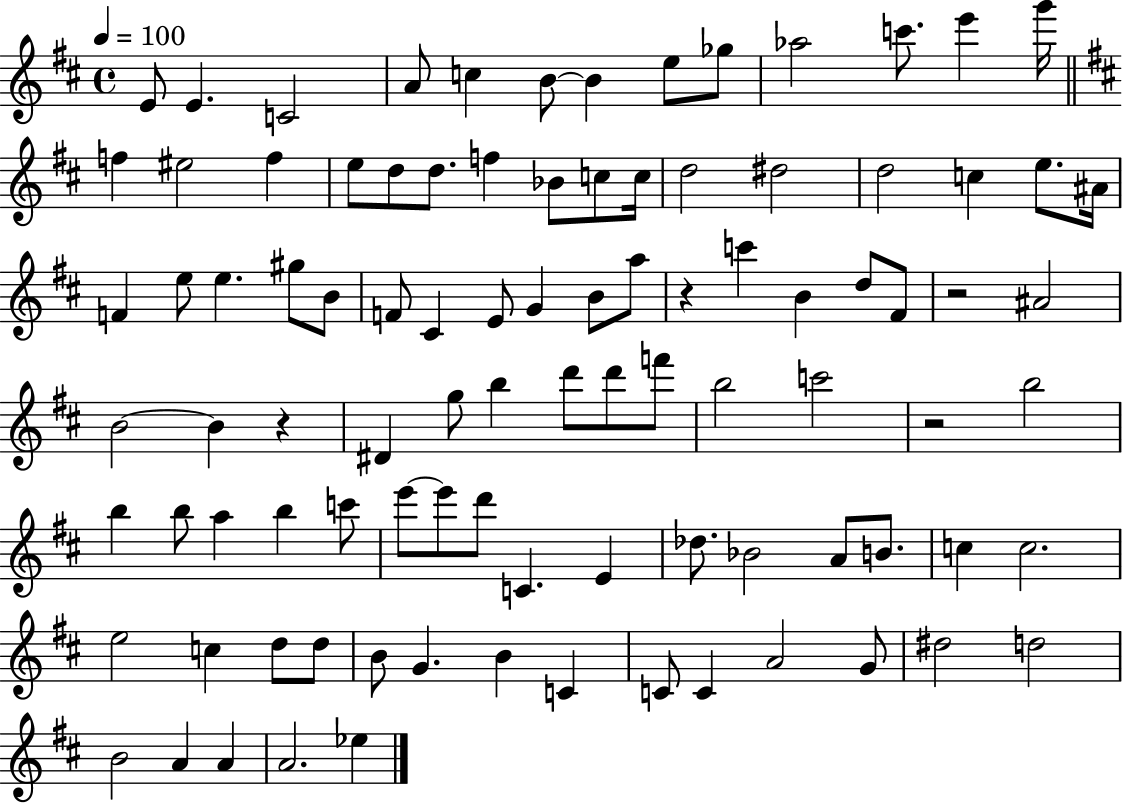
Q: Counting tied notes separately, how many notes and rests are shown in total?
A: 95